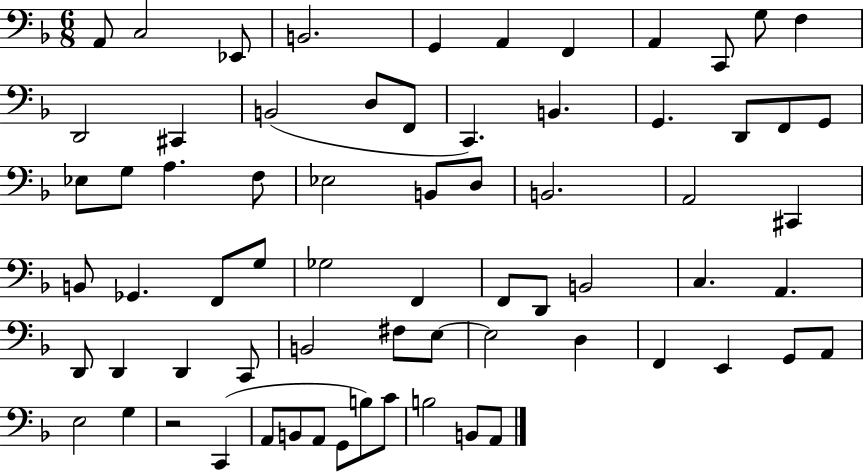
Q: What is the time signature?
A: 6/8